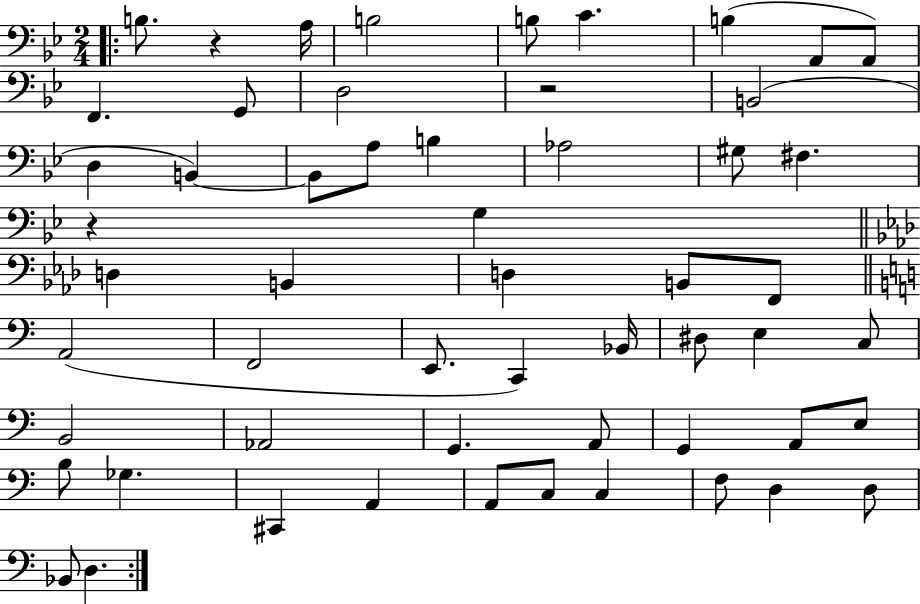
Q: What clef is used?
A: bass